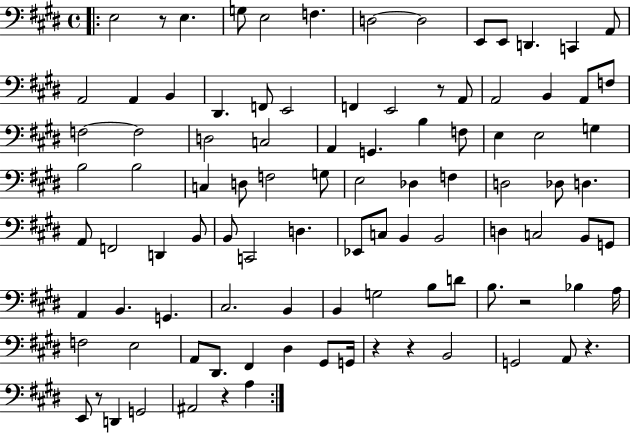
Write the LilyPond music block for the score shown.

{
  \clef bass
  \time 4/4
  \defaultTimeSignature
  \key e \major
  \repeat volta 2 { \bar ".|:" e2 r8 e4. | g8 e2 f4. | d2~ d2 | e,8 e,8 d,4. c,4 a,8 | \break a,2 a,4 b,4 | dis,4. f,8 e,2 | f,4 e,2 r8 a,8 | a,2 b,4 a,8 f8 | \break f2~ f2 | d2 c2 | a,4 g,4. b4 f8 | e4 e2 g4 | \break b2 b2 | c4 d8 f2 g8 | e2 des4 f4 | d2 des8 d4. | \break a,8 f,2 d,4 b,8 | b,8 c,2 d4. | ees,8 c8 b,4 b,2 | d4 c2 b,8 g,8 | \break a,4 b,4. g,4. | cis2. b,4 | b,4 g2 b8 d'8 | b8. r2 bes4 a16 | \break f2 e2 | a,8 dis,8. fis,4 dis4 gis,8 g,16 | r4 r4 b,2 | g,2 a,8 r4. | \break e,8 r8 d,4 g,2 | ais,2 r4 a4 | }
}